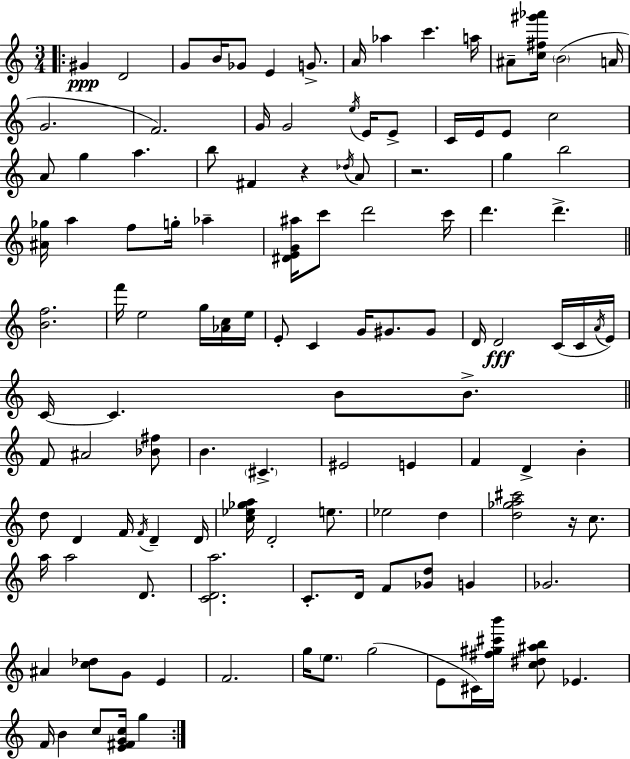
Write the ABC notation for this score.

X:1
T:
M:3/4
L:1/8
K:Am
|: !ppp!^G2 D4 | G B/2 _G E2 !accent!=G3/2 | A/2 _a2 c'3 =a/2 | !tenuto!^A [c^f^g'_a']/2 (B4 =A/2 |
G6 | F6) | G/2 G4 {/e/2} E/2 !accent!E | C/2 E/2 E c4 |
A g2 a3 | b ^F2 z2 {/_d/2} A | z6 | g2 b4 |
[^A_g]/2 =a2 f .=g/2 !tenuto!_a2 | [^DEG^a]/2 c' =d'4 c'/2 | d'3 !accent!d'3 ||
K:C
[Bf]6 | f'/2 e4 g/2 [_Ac]/2 e/2 | .E C2 G/2 ^G3/2 ^G | D/2 !fff!D4 (C/2 C/2 {/A/2} E/2) |
C/2- C3 B !accent!B3/2 ||
K:C
F ^A4 [_B^f] | B3 !accent!^C3 | ^E4 =E2 | F2 !accent!D2 .B2 |
d D2 F/2 {/F/2} !tenuto!D2 D/2 | [c_e_ga]/2 .D4 =e3/2 | _e4 d2 | [d_ga^c']4 z/2 =c3/2 |
a/2 a4 D3/2 | [CDa]6 | .C3/2 D/2 F [_Gd] =G2 | _G6 |
^A2 [c_d] G E2 | F6 | g/2 e3/2 (g4 | E ^C/2) [^f^g^c'b']/2 [=c^d^ab] _E3 |
F/2 B2 c [E^FGc]/2 g2 :|